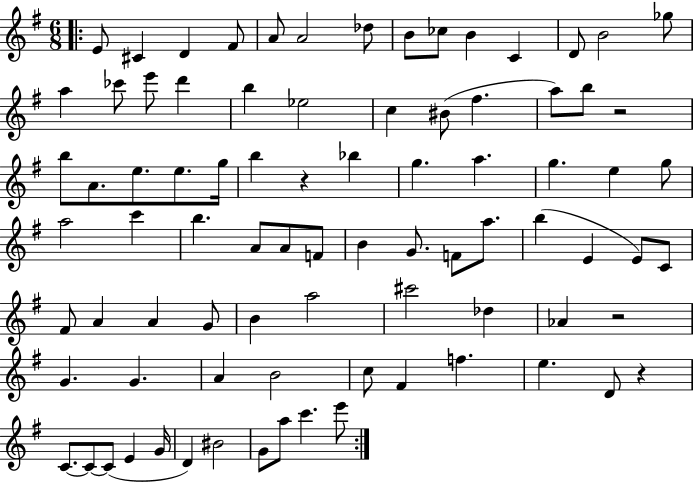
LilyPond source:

{
  \clef treble
  \numericTimeSignature
  \time 6/8
  \key g \major
  \repeat volta 2 { \bar ".|:" e'8 cis'4 d'4 fis'8 | a'8 a'2 des''8 | b'8 ces''8 b'4 c'4 | d'8 b'2 ges''8 | \break a''4 ces'''8 e'''8 d'''4 | b''4 ees''2 | c''4 bis'8( fis''4. | a''8) b''8 r2 | \break b''8 a'8. e''8. e''8. g''16 | b''4 r4 bes''4 | g''4. a''4. | g''4. e''4 g''8 | \break a''2 c'''4 | b''4. a'8 a'8 f'8 | b'4 g'8. f'8 a''8. | b''4( e'4 e'8) c'8 | \break fis'8 a'4 a'4 g'8 | b'4 a''2 | cis'''2 des''4 | aes'4 r2 | \break g'4. g'4. | a'4 b'2 | c''8 fis'4 f''4. | e''4. d'8 r4 | \break c'8.~ c'8~ c'8( e'4 g'16 | d'4) bis'2 | g'8 a''8 c'''4. e'''8 | }
}